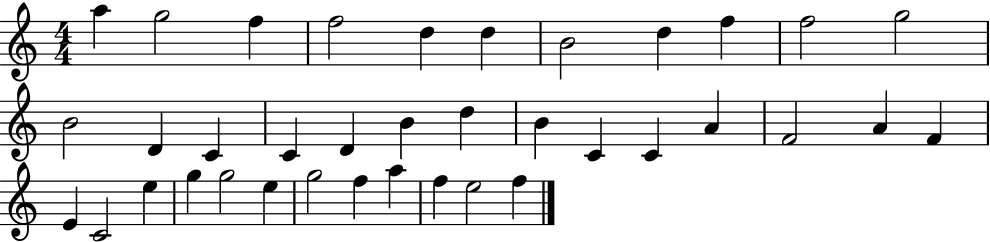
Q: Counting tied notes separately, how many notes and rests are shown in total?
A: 37